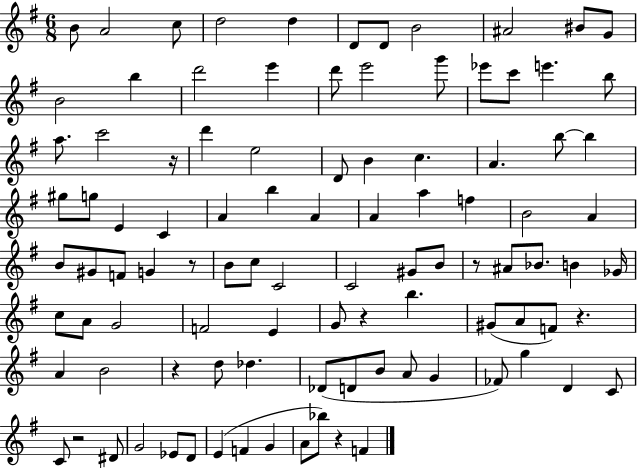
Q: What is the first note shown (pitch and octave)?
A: B4